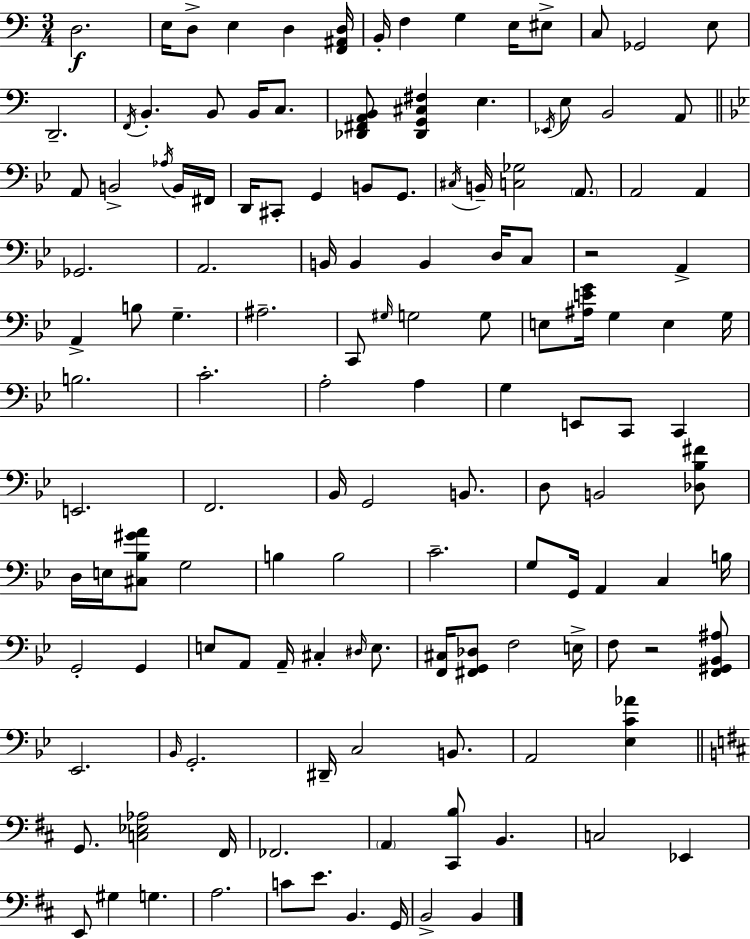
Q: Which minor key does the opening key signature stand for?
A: A minor